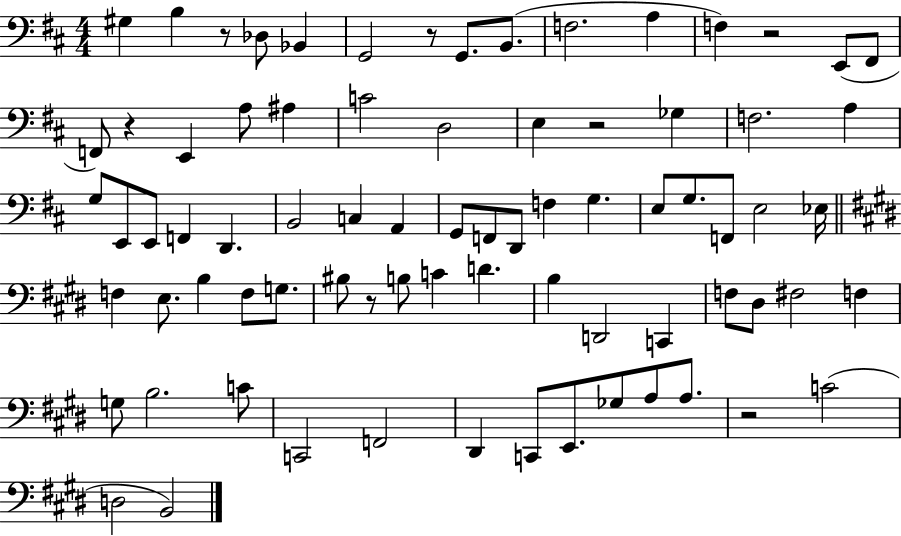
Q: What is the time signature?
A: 4/4